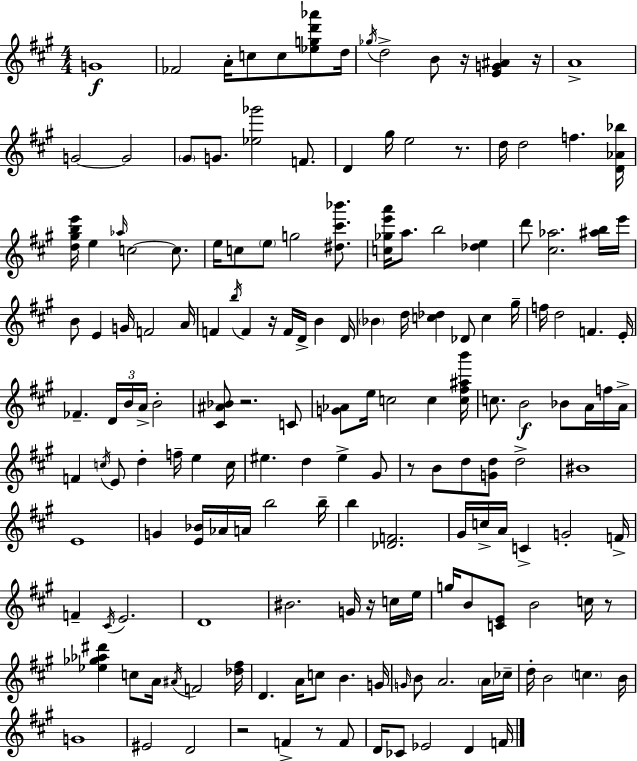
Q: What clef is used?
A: treble